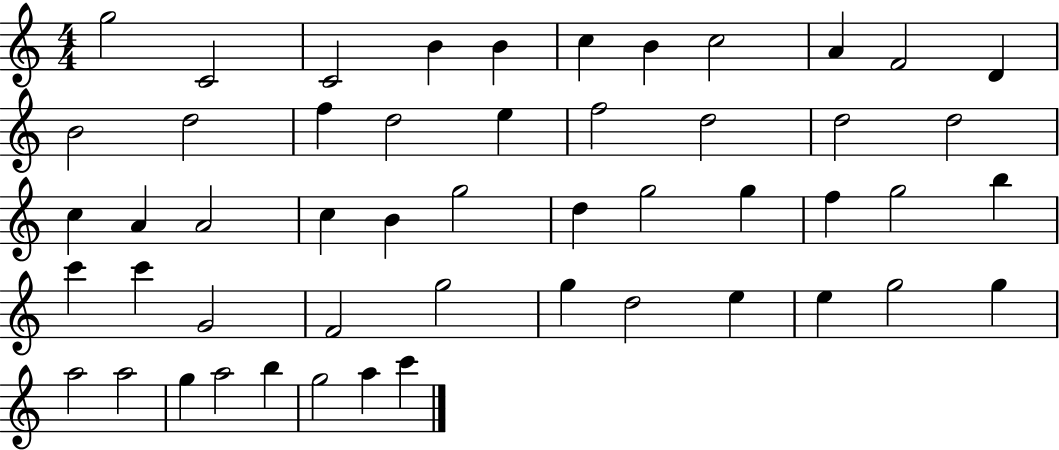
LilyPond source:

{
  \clef treble
  \numericTimeSignature
  \time 4/4
  \key c \major
  g''2 c'2 | c'2 b'4 b'4 | c''4 b'4 c''2 | a'4 f'2 d'4 | \break b'2 d''2 | f''4 d''2 e''4 | f''2 d''2 | d''2 d''2 | \break c''4 a'4 a'2 | c''4 b'4 g''2 | d''4 g''2 g''4 | f''4 g''2 b''4 | \break c'''4 c'''4 g'2 | f'2 g''2 | g''4 d''2 e''4 | e''4 g''2 g''4 | \break a''2 a''2 | g''4 a''2 b''4 | g''2 a''4 c'''4 | \bar "|."
}